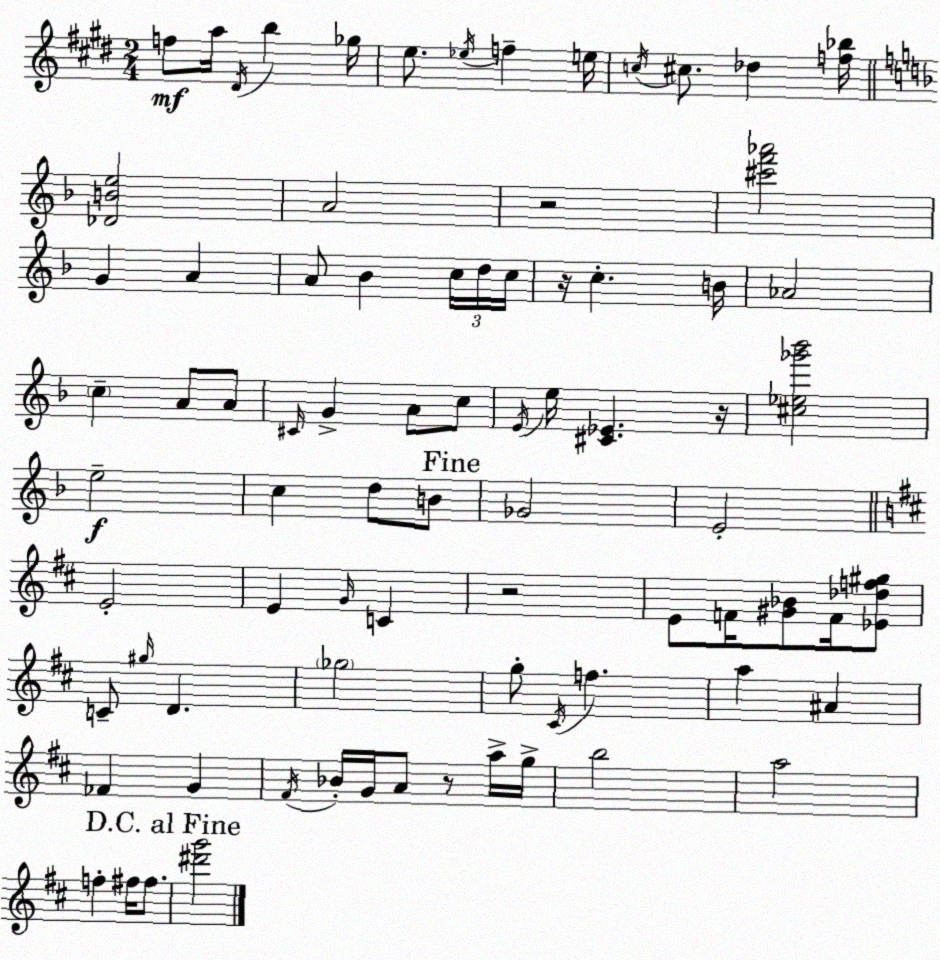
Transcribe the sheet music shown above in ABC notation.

X:1
T:
M:2/4
L:1/8
K:E
!mf!=f a/2 {/D/2} b2 _g/2 | e3/2 {/_e/2} !tenuto!=f2 =e/2 | {/=c/2} ^c3/2 _d2 [=f_b]/2 ||
K:F
[_D=Be]4 | A4 | z4 | [^c'f'_a']4 |
G2 A2 | A B2 (3c/2 d/2 c/2 | z/2 .c3 =B/2 | _A4 |
!tenuto!c2 A A | {^C/2} !accent!G2 A =c | {/E/2} e/2 [^C_E]3 z/2 | [^c_e_g'b']4 |
!f!!tenuto!e4 | c2 d =B "^Fine"| _G4 | .E4 ||
K:D
.E4 | E2 {G/2} =C2 | z4 | E =F/2 [^G_B] =F/2 [_E_d=f^g] |
!tenuto!=C {^g/2} D3 | _g4 | .g {/C/2} =f3 | a2 ^A2 |
_F2 G2 | {/F/2} ._B/2 G/2 A z !accent!a/2 !accent!g/2 | b4 | a4 |
.=f2 ^f/2 ^f3/2 | [^d'g']4 "^D.C. al Fine"|]